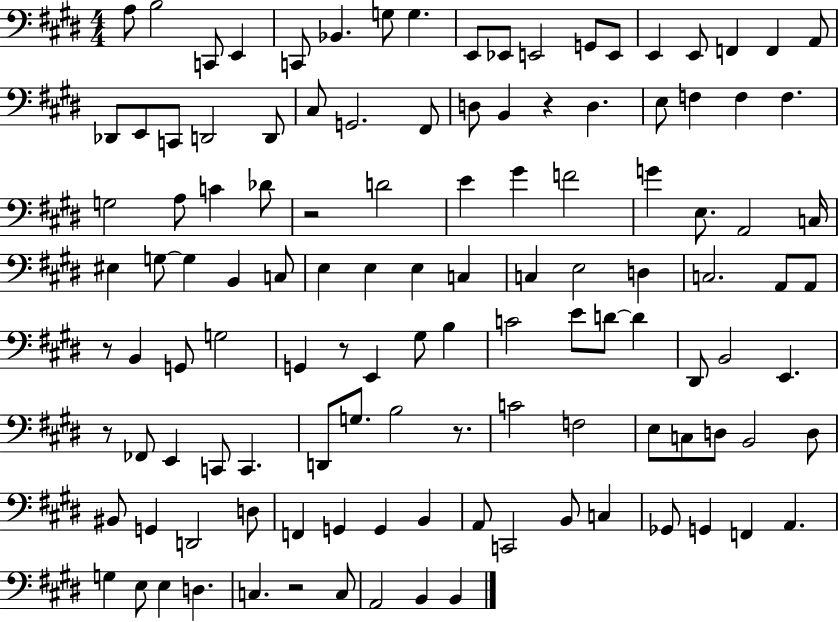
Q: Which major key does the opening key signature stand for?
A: E major